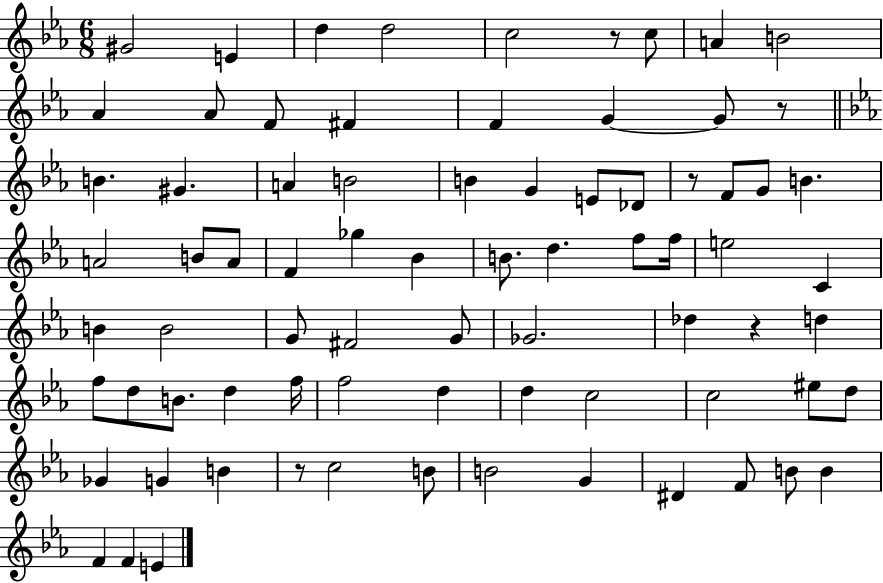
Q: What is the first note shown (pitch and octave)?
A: G#4